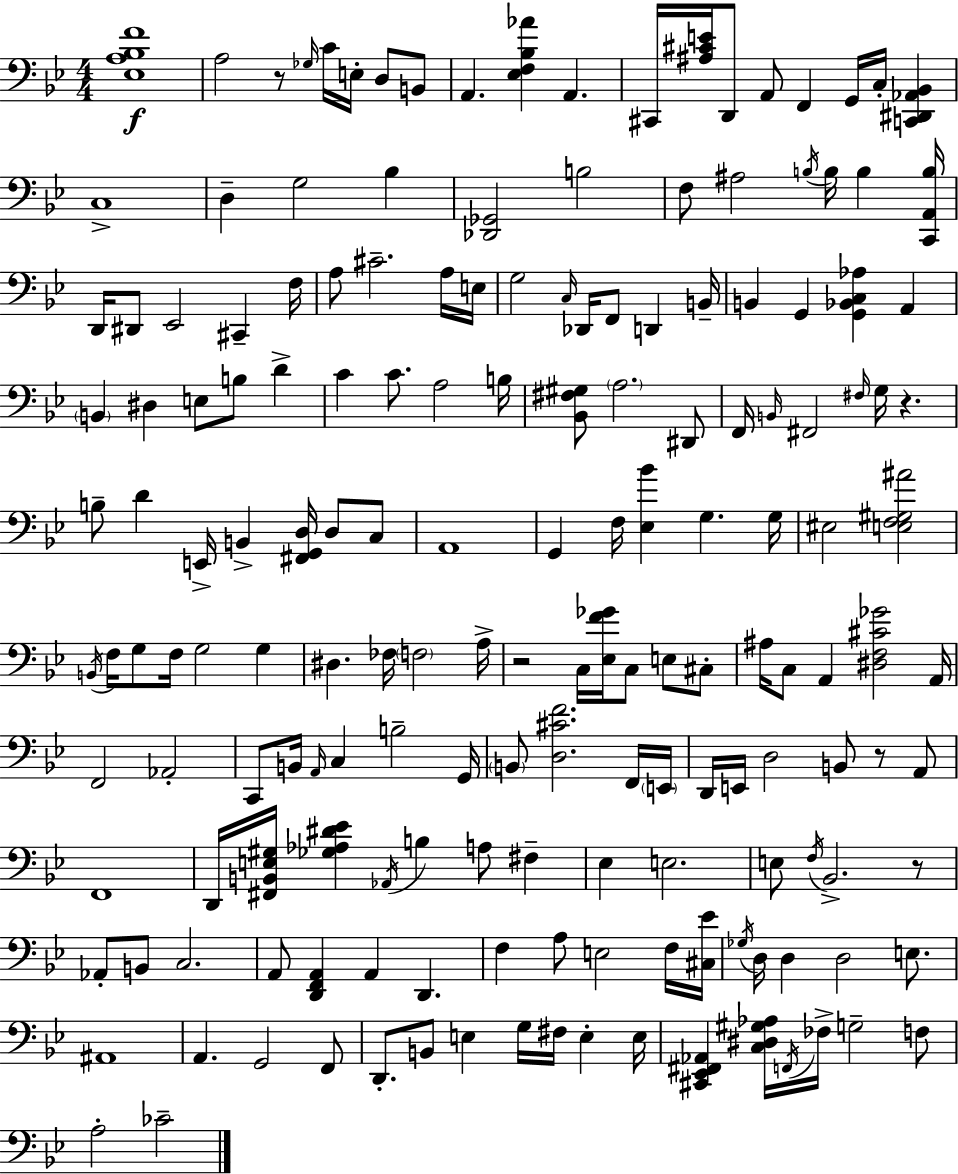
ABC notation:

X:1
T:
M:4/4
L:1/8
K:Bb clef=bass
!f![E,A,B,F]8 | A,4 z {_G,/2} C/2 .=E,/2 D, =B,, | A,,3 [E,F,B,_A]2 =A,,3 | ^C,,/2 [^A,^C=E]/2 D,, =A,, F,,2 G,,/2 .=C,/2 [=C,,^D,,_A,,B,,]2 |
!accent!C,8 | !tenuto!D,2 G,4 B,2 | [_D,,_G,,]4 =B,4 | F, ^A,4 {/=B,/2} =B,/2 =B,2 [C,,=A,,=B,]/2 |
D,,/2 ^D,, E,,4 !tenuto!^C,,2 F,/2 | A, !tenuto!^C6 A,/2 =E,/2 | G,4 {C,/2} _D,,/2 F,, =D,,2 !tenuto!=B,,/2 | =B,,2 G,,2 [G,,_B,,C,_A,]2 =A,,2 |
=B,,2 ^D,2 =E, =B, !accent!=D2 | C2 C3/2 A,4 =B,/2 | [B,,^F,^G,] A,6 ^D,, | F,,/2 {=B,,/2} ^F,,4 {^F,/2} G,/2 z3 |
!tenuto!=B, D2 !accent!=E,,/2 !accent!=B,,2 [^F,,G,,D,]/2 D, C, | A,,8 | G,,2 F,/2 [E,B]2 G,3 G,/2 | ^E,4 [=E,F,^G,^A]4 |
{/=B,,/2} F,/2 G, F,/2 G,4 G,2 | ^D,3 _F,/2 =F,4 !accent!A,/2 | z4 C,/2 [E,F_G]/2 C, =E, .^C, | ^A,/2 C, =A,,2 [^D,F,^C_G]4 =A,,/2 |
F,,4 ._A,,4 | C,, =B,,/2 {A,,/2} C,2 !tenuto!=B,4 G,,/2 | =B,, [D,^CF]6 F,,/2 =E,,/2 | D,,/2 =E,,/2 D,4 =B,, z A,, |
F,,8 | D,,/2 [^F,,=B,,=E,^G,]/2 [_G,_A,^D_E]2 {/_A,,/2} =B,2 =A, !tenuto!^F,2 | E,2 =E,6 | =E, {/F,/2} !accent!B,,6 z |
._A,, =B,, C,6 | A,, [D,,F,,A,,]2 A,,2 D,,3 | F,2 A, =E,4 F,/2 [^C,_E]/2 | {/_G,/2} D,/2 D,2 D,4 =E,3/2 |
^A,,8 | A,,3 G,,4 F,, | .D,,3/2 =B,, =E,2 G,/2 ^F,/2 .=E,2 =E,/2 | [^C,,E,,^F,,_A,,]2 [=C,^D,^G,_A,]/2 {/=F,,/2} !accent!_F,/2 !tenuto!=G,4 =F, |
.A,4 !tenuto!_C4 |]